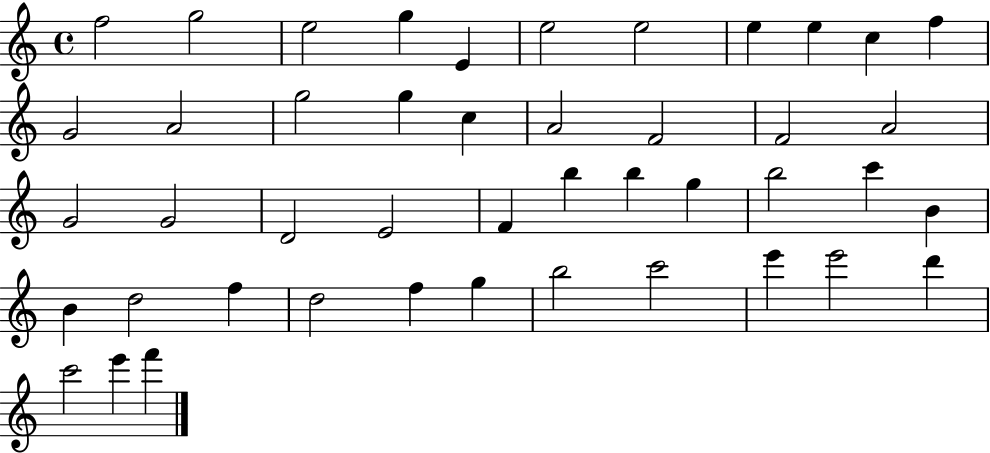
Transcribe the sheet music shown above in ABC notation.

X:1
T:
M:C
L:1/8
K:C
f4 g4 | e4 g2 E2 | e4 e4 | e2 e2 c2 f2 |
G4 A4 | g4 g2 c2 | A4 F4 | F4 A4 |
G4 G4 | D4 E4 | F2 b2 b2 g2 | b4 c'2 B2 |
B2 d4 f2 | d4 f2 g2 | b4 c'4 | e'2 e'4 d'2 |
c'4 e'2 f'2 |]